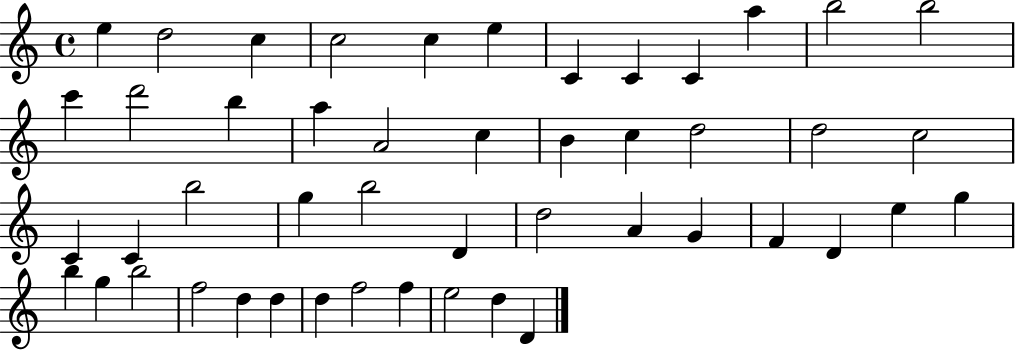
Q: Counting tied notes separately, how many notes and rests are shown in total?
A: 48